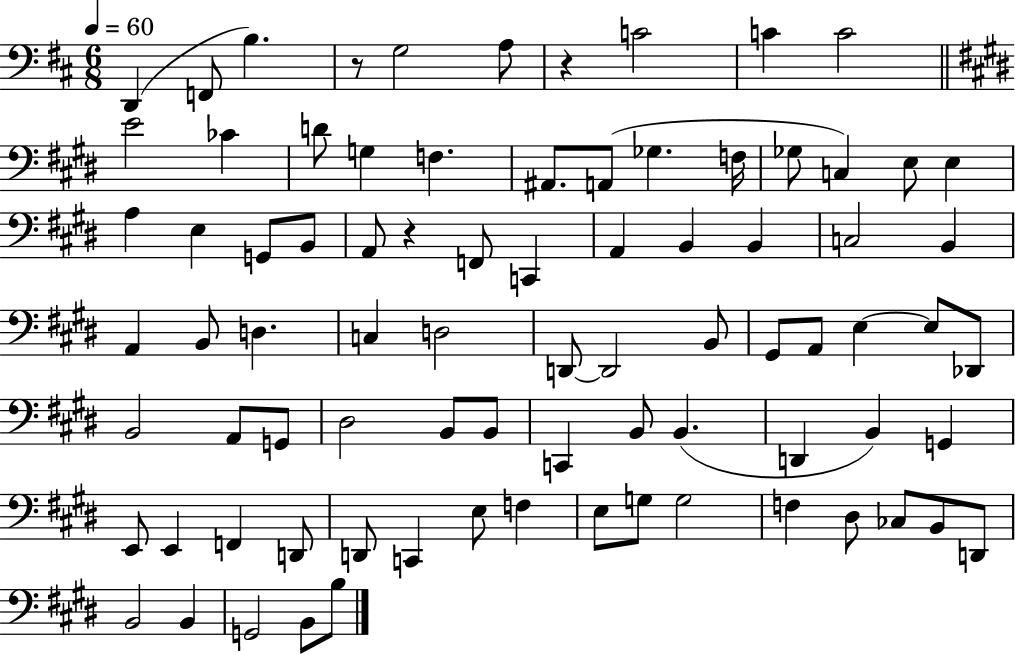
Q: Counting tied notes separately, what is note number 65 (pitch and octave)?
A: E3